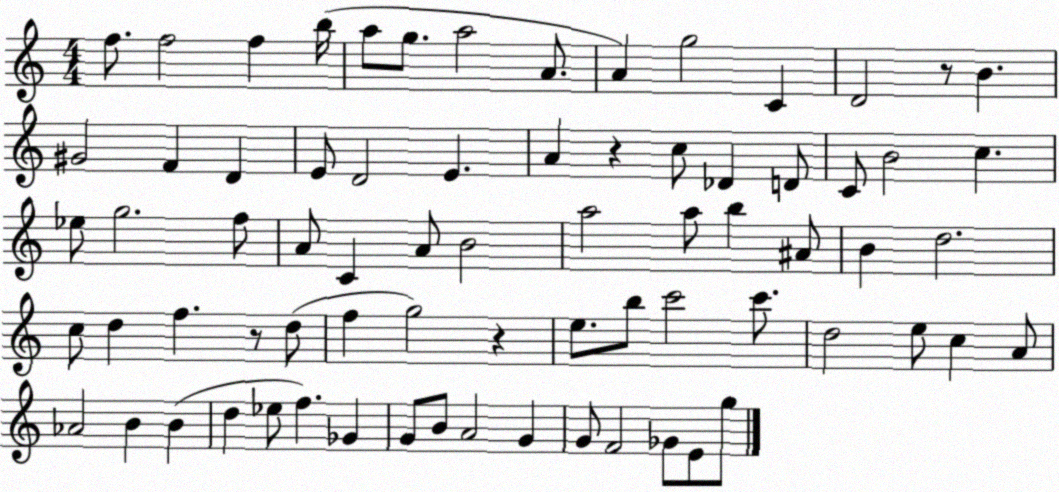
X:1
T:
M:4/4
L:1/8
K:C
f3/2 f4 f2 (b/2 | a g3/2 a4 A3/2 | A2) g4 C2 | D4 z B3 |
^G4 F2 D2 | E D4 E3 | A2 z2 c _D2 =D | C B4 c3 |
_e g6 f | A C2 A B4 | a4 a b2 ^A | B2 d6 |
c d2 f3 z (d | f2 g4) z2 | e3/2 b c'4 c'3/2 | d4 e c2 A |
_A4 B2 (B2 | d2 _e f3) _G2 | G B A4 G2 | G F4 _G E =g |]